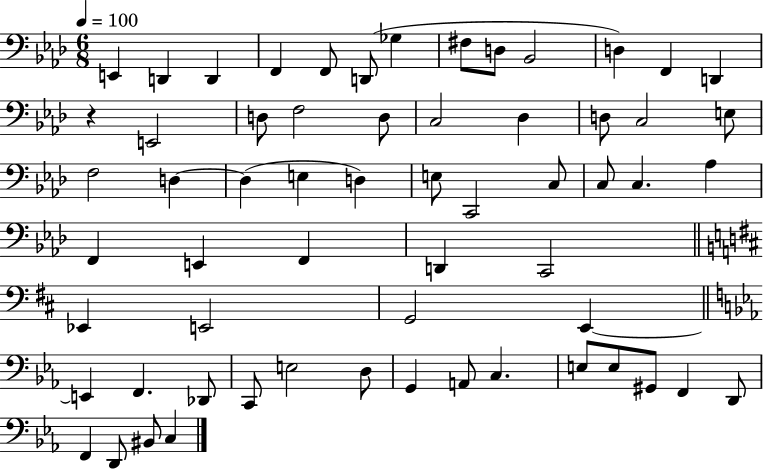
E2/q D2/q D2/q F2/q F2/e D2/e Gb3/q F#3/e D3/e Bb2/h D3/q F2/q D2/q R/q E2/h D3/e F3/h D3/e C3/h Db3/q D3/e C3/h E3/e F3/h D3/q D3/q E3/q D3/q E3/e C2/h C3/e C3/e C3/q. Ab3/q F2/q E2/q F2/q D2/q C2/h Eb2/q E2/h G2/h E2/q E2/q F2/q. Db2/e C2/e E3/h D3/e G2/q A2/e C3/q. E3/e E3/e G#2/e F2/q D2/e F2/q D2/e B#2/e C3/q